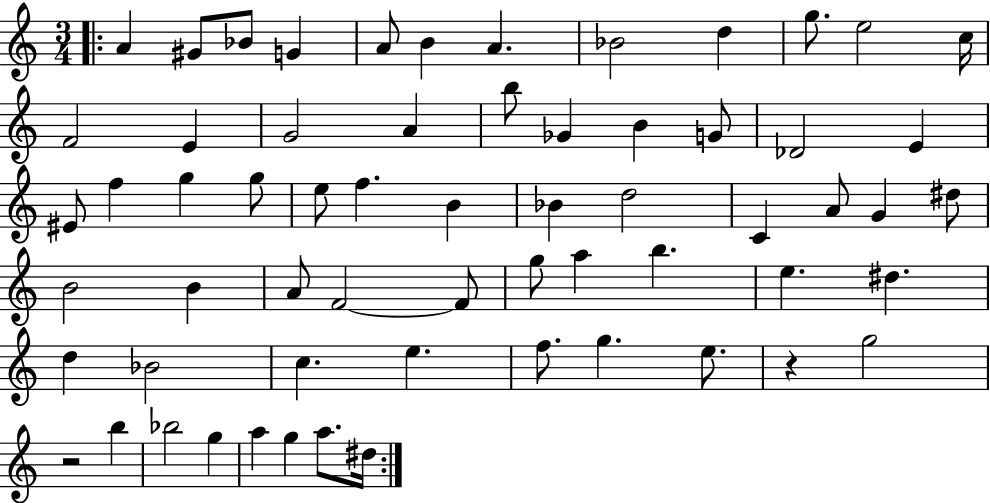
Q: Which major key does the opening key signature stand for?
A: C major